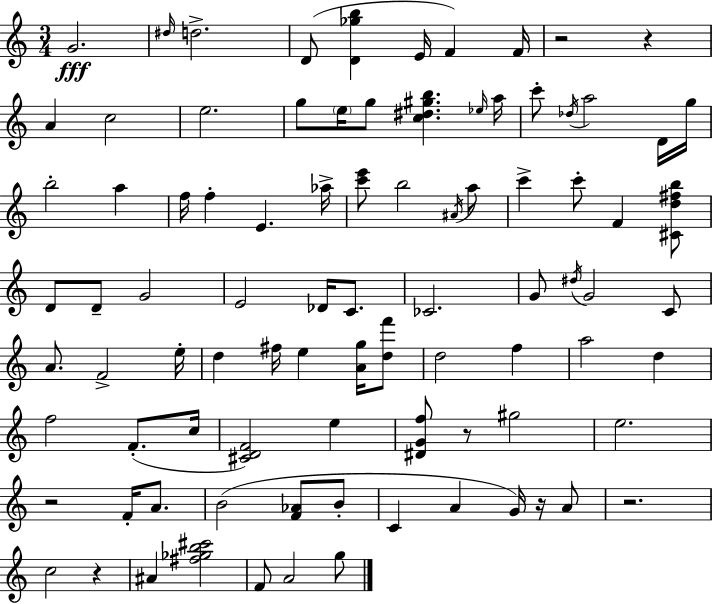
{
  \clef treble
  \numericTimeSignature
  \time 3/4
  \key a \minor
  g'2.\fff | \grace { dis''16 } d''2.-> | d'8( <d' ges'' b''>4 e'16 f'4) f'16 | r2 r4 | \break a'4 c''2 | e''2. | g''8 \parenthesize e''16 g''8 <c'' dis'' gis'' b''>4. \grace { ees''16 } a''16 | c'''8-. \acciaccatura { des''16 } a''2 d'16 g''16 | \break b''2-. a''4 | f''16 f''4-. e'4. aes''16-> | <c''' e'''>8 b''2 \acciaccatura { ais'16 } a''8 | c'''4-> c'''8-. f'4 <cis' d'' fis'' b''>8 | \break d'8 d'8-- g'2 | e'2 des'16 c'8. | ces'2. | g'8 \acciaccatura { dis''16 } g'2 c'8 | \break a'8. f'2-> e''16-. | d''4 fis''16 e''4 <a' g''>16 <d'' f'''>8 | d''2 f''4 | a''2 d''4 | \break f''2 f'8.-.( c''16 | <cis' d' f'>2) e''4 | <dis' g' f''>8 r8 gis''2 | e''2. | \break r2 f'16-. a'8. | b'2( <f' aes'>8 b'8-. | c'4 a'4 g'16) r16 a'8 | r2. | \break c''2 r4 | ais'4 <fis'' ges'' b'' cis'''>2 | f'8 a'2 g''8 | \bar "|."
}